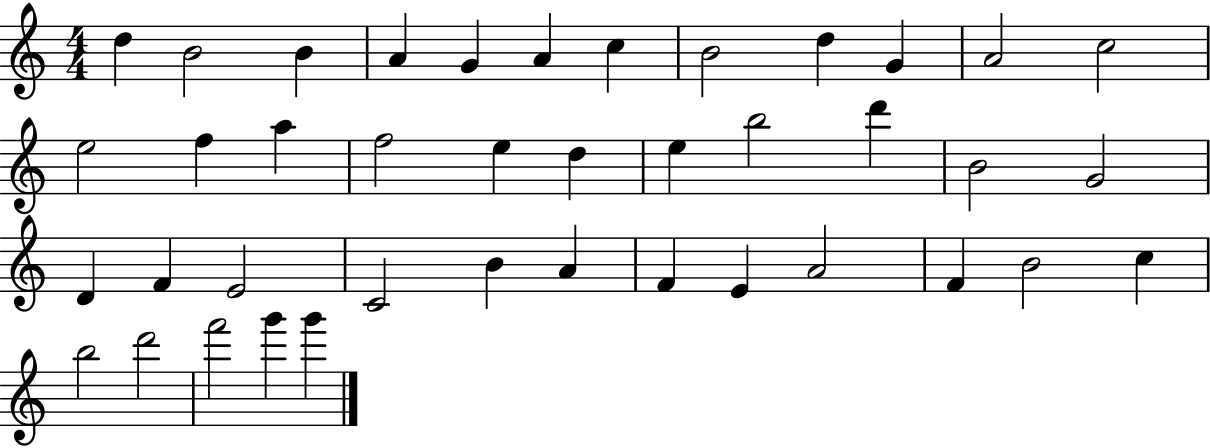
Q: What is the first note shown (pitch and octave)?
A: D5